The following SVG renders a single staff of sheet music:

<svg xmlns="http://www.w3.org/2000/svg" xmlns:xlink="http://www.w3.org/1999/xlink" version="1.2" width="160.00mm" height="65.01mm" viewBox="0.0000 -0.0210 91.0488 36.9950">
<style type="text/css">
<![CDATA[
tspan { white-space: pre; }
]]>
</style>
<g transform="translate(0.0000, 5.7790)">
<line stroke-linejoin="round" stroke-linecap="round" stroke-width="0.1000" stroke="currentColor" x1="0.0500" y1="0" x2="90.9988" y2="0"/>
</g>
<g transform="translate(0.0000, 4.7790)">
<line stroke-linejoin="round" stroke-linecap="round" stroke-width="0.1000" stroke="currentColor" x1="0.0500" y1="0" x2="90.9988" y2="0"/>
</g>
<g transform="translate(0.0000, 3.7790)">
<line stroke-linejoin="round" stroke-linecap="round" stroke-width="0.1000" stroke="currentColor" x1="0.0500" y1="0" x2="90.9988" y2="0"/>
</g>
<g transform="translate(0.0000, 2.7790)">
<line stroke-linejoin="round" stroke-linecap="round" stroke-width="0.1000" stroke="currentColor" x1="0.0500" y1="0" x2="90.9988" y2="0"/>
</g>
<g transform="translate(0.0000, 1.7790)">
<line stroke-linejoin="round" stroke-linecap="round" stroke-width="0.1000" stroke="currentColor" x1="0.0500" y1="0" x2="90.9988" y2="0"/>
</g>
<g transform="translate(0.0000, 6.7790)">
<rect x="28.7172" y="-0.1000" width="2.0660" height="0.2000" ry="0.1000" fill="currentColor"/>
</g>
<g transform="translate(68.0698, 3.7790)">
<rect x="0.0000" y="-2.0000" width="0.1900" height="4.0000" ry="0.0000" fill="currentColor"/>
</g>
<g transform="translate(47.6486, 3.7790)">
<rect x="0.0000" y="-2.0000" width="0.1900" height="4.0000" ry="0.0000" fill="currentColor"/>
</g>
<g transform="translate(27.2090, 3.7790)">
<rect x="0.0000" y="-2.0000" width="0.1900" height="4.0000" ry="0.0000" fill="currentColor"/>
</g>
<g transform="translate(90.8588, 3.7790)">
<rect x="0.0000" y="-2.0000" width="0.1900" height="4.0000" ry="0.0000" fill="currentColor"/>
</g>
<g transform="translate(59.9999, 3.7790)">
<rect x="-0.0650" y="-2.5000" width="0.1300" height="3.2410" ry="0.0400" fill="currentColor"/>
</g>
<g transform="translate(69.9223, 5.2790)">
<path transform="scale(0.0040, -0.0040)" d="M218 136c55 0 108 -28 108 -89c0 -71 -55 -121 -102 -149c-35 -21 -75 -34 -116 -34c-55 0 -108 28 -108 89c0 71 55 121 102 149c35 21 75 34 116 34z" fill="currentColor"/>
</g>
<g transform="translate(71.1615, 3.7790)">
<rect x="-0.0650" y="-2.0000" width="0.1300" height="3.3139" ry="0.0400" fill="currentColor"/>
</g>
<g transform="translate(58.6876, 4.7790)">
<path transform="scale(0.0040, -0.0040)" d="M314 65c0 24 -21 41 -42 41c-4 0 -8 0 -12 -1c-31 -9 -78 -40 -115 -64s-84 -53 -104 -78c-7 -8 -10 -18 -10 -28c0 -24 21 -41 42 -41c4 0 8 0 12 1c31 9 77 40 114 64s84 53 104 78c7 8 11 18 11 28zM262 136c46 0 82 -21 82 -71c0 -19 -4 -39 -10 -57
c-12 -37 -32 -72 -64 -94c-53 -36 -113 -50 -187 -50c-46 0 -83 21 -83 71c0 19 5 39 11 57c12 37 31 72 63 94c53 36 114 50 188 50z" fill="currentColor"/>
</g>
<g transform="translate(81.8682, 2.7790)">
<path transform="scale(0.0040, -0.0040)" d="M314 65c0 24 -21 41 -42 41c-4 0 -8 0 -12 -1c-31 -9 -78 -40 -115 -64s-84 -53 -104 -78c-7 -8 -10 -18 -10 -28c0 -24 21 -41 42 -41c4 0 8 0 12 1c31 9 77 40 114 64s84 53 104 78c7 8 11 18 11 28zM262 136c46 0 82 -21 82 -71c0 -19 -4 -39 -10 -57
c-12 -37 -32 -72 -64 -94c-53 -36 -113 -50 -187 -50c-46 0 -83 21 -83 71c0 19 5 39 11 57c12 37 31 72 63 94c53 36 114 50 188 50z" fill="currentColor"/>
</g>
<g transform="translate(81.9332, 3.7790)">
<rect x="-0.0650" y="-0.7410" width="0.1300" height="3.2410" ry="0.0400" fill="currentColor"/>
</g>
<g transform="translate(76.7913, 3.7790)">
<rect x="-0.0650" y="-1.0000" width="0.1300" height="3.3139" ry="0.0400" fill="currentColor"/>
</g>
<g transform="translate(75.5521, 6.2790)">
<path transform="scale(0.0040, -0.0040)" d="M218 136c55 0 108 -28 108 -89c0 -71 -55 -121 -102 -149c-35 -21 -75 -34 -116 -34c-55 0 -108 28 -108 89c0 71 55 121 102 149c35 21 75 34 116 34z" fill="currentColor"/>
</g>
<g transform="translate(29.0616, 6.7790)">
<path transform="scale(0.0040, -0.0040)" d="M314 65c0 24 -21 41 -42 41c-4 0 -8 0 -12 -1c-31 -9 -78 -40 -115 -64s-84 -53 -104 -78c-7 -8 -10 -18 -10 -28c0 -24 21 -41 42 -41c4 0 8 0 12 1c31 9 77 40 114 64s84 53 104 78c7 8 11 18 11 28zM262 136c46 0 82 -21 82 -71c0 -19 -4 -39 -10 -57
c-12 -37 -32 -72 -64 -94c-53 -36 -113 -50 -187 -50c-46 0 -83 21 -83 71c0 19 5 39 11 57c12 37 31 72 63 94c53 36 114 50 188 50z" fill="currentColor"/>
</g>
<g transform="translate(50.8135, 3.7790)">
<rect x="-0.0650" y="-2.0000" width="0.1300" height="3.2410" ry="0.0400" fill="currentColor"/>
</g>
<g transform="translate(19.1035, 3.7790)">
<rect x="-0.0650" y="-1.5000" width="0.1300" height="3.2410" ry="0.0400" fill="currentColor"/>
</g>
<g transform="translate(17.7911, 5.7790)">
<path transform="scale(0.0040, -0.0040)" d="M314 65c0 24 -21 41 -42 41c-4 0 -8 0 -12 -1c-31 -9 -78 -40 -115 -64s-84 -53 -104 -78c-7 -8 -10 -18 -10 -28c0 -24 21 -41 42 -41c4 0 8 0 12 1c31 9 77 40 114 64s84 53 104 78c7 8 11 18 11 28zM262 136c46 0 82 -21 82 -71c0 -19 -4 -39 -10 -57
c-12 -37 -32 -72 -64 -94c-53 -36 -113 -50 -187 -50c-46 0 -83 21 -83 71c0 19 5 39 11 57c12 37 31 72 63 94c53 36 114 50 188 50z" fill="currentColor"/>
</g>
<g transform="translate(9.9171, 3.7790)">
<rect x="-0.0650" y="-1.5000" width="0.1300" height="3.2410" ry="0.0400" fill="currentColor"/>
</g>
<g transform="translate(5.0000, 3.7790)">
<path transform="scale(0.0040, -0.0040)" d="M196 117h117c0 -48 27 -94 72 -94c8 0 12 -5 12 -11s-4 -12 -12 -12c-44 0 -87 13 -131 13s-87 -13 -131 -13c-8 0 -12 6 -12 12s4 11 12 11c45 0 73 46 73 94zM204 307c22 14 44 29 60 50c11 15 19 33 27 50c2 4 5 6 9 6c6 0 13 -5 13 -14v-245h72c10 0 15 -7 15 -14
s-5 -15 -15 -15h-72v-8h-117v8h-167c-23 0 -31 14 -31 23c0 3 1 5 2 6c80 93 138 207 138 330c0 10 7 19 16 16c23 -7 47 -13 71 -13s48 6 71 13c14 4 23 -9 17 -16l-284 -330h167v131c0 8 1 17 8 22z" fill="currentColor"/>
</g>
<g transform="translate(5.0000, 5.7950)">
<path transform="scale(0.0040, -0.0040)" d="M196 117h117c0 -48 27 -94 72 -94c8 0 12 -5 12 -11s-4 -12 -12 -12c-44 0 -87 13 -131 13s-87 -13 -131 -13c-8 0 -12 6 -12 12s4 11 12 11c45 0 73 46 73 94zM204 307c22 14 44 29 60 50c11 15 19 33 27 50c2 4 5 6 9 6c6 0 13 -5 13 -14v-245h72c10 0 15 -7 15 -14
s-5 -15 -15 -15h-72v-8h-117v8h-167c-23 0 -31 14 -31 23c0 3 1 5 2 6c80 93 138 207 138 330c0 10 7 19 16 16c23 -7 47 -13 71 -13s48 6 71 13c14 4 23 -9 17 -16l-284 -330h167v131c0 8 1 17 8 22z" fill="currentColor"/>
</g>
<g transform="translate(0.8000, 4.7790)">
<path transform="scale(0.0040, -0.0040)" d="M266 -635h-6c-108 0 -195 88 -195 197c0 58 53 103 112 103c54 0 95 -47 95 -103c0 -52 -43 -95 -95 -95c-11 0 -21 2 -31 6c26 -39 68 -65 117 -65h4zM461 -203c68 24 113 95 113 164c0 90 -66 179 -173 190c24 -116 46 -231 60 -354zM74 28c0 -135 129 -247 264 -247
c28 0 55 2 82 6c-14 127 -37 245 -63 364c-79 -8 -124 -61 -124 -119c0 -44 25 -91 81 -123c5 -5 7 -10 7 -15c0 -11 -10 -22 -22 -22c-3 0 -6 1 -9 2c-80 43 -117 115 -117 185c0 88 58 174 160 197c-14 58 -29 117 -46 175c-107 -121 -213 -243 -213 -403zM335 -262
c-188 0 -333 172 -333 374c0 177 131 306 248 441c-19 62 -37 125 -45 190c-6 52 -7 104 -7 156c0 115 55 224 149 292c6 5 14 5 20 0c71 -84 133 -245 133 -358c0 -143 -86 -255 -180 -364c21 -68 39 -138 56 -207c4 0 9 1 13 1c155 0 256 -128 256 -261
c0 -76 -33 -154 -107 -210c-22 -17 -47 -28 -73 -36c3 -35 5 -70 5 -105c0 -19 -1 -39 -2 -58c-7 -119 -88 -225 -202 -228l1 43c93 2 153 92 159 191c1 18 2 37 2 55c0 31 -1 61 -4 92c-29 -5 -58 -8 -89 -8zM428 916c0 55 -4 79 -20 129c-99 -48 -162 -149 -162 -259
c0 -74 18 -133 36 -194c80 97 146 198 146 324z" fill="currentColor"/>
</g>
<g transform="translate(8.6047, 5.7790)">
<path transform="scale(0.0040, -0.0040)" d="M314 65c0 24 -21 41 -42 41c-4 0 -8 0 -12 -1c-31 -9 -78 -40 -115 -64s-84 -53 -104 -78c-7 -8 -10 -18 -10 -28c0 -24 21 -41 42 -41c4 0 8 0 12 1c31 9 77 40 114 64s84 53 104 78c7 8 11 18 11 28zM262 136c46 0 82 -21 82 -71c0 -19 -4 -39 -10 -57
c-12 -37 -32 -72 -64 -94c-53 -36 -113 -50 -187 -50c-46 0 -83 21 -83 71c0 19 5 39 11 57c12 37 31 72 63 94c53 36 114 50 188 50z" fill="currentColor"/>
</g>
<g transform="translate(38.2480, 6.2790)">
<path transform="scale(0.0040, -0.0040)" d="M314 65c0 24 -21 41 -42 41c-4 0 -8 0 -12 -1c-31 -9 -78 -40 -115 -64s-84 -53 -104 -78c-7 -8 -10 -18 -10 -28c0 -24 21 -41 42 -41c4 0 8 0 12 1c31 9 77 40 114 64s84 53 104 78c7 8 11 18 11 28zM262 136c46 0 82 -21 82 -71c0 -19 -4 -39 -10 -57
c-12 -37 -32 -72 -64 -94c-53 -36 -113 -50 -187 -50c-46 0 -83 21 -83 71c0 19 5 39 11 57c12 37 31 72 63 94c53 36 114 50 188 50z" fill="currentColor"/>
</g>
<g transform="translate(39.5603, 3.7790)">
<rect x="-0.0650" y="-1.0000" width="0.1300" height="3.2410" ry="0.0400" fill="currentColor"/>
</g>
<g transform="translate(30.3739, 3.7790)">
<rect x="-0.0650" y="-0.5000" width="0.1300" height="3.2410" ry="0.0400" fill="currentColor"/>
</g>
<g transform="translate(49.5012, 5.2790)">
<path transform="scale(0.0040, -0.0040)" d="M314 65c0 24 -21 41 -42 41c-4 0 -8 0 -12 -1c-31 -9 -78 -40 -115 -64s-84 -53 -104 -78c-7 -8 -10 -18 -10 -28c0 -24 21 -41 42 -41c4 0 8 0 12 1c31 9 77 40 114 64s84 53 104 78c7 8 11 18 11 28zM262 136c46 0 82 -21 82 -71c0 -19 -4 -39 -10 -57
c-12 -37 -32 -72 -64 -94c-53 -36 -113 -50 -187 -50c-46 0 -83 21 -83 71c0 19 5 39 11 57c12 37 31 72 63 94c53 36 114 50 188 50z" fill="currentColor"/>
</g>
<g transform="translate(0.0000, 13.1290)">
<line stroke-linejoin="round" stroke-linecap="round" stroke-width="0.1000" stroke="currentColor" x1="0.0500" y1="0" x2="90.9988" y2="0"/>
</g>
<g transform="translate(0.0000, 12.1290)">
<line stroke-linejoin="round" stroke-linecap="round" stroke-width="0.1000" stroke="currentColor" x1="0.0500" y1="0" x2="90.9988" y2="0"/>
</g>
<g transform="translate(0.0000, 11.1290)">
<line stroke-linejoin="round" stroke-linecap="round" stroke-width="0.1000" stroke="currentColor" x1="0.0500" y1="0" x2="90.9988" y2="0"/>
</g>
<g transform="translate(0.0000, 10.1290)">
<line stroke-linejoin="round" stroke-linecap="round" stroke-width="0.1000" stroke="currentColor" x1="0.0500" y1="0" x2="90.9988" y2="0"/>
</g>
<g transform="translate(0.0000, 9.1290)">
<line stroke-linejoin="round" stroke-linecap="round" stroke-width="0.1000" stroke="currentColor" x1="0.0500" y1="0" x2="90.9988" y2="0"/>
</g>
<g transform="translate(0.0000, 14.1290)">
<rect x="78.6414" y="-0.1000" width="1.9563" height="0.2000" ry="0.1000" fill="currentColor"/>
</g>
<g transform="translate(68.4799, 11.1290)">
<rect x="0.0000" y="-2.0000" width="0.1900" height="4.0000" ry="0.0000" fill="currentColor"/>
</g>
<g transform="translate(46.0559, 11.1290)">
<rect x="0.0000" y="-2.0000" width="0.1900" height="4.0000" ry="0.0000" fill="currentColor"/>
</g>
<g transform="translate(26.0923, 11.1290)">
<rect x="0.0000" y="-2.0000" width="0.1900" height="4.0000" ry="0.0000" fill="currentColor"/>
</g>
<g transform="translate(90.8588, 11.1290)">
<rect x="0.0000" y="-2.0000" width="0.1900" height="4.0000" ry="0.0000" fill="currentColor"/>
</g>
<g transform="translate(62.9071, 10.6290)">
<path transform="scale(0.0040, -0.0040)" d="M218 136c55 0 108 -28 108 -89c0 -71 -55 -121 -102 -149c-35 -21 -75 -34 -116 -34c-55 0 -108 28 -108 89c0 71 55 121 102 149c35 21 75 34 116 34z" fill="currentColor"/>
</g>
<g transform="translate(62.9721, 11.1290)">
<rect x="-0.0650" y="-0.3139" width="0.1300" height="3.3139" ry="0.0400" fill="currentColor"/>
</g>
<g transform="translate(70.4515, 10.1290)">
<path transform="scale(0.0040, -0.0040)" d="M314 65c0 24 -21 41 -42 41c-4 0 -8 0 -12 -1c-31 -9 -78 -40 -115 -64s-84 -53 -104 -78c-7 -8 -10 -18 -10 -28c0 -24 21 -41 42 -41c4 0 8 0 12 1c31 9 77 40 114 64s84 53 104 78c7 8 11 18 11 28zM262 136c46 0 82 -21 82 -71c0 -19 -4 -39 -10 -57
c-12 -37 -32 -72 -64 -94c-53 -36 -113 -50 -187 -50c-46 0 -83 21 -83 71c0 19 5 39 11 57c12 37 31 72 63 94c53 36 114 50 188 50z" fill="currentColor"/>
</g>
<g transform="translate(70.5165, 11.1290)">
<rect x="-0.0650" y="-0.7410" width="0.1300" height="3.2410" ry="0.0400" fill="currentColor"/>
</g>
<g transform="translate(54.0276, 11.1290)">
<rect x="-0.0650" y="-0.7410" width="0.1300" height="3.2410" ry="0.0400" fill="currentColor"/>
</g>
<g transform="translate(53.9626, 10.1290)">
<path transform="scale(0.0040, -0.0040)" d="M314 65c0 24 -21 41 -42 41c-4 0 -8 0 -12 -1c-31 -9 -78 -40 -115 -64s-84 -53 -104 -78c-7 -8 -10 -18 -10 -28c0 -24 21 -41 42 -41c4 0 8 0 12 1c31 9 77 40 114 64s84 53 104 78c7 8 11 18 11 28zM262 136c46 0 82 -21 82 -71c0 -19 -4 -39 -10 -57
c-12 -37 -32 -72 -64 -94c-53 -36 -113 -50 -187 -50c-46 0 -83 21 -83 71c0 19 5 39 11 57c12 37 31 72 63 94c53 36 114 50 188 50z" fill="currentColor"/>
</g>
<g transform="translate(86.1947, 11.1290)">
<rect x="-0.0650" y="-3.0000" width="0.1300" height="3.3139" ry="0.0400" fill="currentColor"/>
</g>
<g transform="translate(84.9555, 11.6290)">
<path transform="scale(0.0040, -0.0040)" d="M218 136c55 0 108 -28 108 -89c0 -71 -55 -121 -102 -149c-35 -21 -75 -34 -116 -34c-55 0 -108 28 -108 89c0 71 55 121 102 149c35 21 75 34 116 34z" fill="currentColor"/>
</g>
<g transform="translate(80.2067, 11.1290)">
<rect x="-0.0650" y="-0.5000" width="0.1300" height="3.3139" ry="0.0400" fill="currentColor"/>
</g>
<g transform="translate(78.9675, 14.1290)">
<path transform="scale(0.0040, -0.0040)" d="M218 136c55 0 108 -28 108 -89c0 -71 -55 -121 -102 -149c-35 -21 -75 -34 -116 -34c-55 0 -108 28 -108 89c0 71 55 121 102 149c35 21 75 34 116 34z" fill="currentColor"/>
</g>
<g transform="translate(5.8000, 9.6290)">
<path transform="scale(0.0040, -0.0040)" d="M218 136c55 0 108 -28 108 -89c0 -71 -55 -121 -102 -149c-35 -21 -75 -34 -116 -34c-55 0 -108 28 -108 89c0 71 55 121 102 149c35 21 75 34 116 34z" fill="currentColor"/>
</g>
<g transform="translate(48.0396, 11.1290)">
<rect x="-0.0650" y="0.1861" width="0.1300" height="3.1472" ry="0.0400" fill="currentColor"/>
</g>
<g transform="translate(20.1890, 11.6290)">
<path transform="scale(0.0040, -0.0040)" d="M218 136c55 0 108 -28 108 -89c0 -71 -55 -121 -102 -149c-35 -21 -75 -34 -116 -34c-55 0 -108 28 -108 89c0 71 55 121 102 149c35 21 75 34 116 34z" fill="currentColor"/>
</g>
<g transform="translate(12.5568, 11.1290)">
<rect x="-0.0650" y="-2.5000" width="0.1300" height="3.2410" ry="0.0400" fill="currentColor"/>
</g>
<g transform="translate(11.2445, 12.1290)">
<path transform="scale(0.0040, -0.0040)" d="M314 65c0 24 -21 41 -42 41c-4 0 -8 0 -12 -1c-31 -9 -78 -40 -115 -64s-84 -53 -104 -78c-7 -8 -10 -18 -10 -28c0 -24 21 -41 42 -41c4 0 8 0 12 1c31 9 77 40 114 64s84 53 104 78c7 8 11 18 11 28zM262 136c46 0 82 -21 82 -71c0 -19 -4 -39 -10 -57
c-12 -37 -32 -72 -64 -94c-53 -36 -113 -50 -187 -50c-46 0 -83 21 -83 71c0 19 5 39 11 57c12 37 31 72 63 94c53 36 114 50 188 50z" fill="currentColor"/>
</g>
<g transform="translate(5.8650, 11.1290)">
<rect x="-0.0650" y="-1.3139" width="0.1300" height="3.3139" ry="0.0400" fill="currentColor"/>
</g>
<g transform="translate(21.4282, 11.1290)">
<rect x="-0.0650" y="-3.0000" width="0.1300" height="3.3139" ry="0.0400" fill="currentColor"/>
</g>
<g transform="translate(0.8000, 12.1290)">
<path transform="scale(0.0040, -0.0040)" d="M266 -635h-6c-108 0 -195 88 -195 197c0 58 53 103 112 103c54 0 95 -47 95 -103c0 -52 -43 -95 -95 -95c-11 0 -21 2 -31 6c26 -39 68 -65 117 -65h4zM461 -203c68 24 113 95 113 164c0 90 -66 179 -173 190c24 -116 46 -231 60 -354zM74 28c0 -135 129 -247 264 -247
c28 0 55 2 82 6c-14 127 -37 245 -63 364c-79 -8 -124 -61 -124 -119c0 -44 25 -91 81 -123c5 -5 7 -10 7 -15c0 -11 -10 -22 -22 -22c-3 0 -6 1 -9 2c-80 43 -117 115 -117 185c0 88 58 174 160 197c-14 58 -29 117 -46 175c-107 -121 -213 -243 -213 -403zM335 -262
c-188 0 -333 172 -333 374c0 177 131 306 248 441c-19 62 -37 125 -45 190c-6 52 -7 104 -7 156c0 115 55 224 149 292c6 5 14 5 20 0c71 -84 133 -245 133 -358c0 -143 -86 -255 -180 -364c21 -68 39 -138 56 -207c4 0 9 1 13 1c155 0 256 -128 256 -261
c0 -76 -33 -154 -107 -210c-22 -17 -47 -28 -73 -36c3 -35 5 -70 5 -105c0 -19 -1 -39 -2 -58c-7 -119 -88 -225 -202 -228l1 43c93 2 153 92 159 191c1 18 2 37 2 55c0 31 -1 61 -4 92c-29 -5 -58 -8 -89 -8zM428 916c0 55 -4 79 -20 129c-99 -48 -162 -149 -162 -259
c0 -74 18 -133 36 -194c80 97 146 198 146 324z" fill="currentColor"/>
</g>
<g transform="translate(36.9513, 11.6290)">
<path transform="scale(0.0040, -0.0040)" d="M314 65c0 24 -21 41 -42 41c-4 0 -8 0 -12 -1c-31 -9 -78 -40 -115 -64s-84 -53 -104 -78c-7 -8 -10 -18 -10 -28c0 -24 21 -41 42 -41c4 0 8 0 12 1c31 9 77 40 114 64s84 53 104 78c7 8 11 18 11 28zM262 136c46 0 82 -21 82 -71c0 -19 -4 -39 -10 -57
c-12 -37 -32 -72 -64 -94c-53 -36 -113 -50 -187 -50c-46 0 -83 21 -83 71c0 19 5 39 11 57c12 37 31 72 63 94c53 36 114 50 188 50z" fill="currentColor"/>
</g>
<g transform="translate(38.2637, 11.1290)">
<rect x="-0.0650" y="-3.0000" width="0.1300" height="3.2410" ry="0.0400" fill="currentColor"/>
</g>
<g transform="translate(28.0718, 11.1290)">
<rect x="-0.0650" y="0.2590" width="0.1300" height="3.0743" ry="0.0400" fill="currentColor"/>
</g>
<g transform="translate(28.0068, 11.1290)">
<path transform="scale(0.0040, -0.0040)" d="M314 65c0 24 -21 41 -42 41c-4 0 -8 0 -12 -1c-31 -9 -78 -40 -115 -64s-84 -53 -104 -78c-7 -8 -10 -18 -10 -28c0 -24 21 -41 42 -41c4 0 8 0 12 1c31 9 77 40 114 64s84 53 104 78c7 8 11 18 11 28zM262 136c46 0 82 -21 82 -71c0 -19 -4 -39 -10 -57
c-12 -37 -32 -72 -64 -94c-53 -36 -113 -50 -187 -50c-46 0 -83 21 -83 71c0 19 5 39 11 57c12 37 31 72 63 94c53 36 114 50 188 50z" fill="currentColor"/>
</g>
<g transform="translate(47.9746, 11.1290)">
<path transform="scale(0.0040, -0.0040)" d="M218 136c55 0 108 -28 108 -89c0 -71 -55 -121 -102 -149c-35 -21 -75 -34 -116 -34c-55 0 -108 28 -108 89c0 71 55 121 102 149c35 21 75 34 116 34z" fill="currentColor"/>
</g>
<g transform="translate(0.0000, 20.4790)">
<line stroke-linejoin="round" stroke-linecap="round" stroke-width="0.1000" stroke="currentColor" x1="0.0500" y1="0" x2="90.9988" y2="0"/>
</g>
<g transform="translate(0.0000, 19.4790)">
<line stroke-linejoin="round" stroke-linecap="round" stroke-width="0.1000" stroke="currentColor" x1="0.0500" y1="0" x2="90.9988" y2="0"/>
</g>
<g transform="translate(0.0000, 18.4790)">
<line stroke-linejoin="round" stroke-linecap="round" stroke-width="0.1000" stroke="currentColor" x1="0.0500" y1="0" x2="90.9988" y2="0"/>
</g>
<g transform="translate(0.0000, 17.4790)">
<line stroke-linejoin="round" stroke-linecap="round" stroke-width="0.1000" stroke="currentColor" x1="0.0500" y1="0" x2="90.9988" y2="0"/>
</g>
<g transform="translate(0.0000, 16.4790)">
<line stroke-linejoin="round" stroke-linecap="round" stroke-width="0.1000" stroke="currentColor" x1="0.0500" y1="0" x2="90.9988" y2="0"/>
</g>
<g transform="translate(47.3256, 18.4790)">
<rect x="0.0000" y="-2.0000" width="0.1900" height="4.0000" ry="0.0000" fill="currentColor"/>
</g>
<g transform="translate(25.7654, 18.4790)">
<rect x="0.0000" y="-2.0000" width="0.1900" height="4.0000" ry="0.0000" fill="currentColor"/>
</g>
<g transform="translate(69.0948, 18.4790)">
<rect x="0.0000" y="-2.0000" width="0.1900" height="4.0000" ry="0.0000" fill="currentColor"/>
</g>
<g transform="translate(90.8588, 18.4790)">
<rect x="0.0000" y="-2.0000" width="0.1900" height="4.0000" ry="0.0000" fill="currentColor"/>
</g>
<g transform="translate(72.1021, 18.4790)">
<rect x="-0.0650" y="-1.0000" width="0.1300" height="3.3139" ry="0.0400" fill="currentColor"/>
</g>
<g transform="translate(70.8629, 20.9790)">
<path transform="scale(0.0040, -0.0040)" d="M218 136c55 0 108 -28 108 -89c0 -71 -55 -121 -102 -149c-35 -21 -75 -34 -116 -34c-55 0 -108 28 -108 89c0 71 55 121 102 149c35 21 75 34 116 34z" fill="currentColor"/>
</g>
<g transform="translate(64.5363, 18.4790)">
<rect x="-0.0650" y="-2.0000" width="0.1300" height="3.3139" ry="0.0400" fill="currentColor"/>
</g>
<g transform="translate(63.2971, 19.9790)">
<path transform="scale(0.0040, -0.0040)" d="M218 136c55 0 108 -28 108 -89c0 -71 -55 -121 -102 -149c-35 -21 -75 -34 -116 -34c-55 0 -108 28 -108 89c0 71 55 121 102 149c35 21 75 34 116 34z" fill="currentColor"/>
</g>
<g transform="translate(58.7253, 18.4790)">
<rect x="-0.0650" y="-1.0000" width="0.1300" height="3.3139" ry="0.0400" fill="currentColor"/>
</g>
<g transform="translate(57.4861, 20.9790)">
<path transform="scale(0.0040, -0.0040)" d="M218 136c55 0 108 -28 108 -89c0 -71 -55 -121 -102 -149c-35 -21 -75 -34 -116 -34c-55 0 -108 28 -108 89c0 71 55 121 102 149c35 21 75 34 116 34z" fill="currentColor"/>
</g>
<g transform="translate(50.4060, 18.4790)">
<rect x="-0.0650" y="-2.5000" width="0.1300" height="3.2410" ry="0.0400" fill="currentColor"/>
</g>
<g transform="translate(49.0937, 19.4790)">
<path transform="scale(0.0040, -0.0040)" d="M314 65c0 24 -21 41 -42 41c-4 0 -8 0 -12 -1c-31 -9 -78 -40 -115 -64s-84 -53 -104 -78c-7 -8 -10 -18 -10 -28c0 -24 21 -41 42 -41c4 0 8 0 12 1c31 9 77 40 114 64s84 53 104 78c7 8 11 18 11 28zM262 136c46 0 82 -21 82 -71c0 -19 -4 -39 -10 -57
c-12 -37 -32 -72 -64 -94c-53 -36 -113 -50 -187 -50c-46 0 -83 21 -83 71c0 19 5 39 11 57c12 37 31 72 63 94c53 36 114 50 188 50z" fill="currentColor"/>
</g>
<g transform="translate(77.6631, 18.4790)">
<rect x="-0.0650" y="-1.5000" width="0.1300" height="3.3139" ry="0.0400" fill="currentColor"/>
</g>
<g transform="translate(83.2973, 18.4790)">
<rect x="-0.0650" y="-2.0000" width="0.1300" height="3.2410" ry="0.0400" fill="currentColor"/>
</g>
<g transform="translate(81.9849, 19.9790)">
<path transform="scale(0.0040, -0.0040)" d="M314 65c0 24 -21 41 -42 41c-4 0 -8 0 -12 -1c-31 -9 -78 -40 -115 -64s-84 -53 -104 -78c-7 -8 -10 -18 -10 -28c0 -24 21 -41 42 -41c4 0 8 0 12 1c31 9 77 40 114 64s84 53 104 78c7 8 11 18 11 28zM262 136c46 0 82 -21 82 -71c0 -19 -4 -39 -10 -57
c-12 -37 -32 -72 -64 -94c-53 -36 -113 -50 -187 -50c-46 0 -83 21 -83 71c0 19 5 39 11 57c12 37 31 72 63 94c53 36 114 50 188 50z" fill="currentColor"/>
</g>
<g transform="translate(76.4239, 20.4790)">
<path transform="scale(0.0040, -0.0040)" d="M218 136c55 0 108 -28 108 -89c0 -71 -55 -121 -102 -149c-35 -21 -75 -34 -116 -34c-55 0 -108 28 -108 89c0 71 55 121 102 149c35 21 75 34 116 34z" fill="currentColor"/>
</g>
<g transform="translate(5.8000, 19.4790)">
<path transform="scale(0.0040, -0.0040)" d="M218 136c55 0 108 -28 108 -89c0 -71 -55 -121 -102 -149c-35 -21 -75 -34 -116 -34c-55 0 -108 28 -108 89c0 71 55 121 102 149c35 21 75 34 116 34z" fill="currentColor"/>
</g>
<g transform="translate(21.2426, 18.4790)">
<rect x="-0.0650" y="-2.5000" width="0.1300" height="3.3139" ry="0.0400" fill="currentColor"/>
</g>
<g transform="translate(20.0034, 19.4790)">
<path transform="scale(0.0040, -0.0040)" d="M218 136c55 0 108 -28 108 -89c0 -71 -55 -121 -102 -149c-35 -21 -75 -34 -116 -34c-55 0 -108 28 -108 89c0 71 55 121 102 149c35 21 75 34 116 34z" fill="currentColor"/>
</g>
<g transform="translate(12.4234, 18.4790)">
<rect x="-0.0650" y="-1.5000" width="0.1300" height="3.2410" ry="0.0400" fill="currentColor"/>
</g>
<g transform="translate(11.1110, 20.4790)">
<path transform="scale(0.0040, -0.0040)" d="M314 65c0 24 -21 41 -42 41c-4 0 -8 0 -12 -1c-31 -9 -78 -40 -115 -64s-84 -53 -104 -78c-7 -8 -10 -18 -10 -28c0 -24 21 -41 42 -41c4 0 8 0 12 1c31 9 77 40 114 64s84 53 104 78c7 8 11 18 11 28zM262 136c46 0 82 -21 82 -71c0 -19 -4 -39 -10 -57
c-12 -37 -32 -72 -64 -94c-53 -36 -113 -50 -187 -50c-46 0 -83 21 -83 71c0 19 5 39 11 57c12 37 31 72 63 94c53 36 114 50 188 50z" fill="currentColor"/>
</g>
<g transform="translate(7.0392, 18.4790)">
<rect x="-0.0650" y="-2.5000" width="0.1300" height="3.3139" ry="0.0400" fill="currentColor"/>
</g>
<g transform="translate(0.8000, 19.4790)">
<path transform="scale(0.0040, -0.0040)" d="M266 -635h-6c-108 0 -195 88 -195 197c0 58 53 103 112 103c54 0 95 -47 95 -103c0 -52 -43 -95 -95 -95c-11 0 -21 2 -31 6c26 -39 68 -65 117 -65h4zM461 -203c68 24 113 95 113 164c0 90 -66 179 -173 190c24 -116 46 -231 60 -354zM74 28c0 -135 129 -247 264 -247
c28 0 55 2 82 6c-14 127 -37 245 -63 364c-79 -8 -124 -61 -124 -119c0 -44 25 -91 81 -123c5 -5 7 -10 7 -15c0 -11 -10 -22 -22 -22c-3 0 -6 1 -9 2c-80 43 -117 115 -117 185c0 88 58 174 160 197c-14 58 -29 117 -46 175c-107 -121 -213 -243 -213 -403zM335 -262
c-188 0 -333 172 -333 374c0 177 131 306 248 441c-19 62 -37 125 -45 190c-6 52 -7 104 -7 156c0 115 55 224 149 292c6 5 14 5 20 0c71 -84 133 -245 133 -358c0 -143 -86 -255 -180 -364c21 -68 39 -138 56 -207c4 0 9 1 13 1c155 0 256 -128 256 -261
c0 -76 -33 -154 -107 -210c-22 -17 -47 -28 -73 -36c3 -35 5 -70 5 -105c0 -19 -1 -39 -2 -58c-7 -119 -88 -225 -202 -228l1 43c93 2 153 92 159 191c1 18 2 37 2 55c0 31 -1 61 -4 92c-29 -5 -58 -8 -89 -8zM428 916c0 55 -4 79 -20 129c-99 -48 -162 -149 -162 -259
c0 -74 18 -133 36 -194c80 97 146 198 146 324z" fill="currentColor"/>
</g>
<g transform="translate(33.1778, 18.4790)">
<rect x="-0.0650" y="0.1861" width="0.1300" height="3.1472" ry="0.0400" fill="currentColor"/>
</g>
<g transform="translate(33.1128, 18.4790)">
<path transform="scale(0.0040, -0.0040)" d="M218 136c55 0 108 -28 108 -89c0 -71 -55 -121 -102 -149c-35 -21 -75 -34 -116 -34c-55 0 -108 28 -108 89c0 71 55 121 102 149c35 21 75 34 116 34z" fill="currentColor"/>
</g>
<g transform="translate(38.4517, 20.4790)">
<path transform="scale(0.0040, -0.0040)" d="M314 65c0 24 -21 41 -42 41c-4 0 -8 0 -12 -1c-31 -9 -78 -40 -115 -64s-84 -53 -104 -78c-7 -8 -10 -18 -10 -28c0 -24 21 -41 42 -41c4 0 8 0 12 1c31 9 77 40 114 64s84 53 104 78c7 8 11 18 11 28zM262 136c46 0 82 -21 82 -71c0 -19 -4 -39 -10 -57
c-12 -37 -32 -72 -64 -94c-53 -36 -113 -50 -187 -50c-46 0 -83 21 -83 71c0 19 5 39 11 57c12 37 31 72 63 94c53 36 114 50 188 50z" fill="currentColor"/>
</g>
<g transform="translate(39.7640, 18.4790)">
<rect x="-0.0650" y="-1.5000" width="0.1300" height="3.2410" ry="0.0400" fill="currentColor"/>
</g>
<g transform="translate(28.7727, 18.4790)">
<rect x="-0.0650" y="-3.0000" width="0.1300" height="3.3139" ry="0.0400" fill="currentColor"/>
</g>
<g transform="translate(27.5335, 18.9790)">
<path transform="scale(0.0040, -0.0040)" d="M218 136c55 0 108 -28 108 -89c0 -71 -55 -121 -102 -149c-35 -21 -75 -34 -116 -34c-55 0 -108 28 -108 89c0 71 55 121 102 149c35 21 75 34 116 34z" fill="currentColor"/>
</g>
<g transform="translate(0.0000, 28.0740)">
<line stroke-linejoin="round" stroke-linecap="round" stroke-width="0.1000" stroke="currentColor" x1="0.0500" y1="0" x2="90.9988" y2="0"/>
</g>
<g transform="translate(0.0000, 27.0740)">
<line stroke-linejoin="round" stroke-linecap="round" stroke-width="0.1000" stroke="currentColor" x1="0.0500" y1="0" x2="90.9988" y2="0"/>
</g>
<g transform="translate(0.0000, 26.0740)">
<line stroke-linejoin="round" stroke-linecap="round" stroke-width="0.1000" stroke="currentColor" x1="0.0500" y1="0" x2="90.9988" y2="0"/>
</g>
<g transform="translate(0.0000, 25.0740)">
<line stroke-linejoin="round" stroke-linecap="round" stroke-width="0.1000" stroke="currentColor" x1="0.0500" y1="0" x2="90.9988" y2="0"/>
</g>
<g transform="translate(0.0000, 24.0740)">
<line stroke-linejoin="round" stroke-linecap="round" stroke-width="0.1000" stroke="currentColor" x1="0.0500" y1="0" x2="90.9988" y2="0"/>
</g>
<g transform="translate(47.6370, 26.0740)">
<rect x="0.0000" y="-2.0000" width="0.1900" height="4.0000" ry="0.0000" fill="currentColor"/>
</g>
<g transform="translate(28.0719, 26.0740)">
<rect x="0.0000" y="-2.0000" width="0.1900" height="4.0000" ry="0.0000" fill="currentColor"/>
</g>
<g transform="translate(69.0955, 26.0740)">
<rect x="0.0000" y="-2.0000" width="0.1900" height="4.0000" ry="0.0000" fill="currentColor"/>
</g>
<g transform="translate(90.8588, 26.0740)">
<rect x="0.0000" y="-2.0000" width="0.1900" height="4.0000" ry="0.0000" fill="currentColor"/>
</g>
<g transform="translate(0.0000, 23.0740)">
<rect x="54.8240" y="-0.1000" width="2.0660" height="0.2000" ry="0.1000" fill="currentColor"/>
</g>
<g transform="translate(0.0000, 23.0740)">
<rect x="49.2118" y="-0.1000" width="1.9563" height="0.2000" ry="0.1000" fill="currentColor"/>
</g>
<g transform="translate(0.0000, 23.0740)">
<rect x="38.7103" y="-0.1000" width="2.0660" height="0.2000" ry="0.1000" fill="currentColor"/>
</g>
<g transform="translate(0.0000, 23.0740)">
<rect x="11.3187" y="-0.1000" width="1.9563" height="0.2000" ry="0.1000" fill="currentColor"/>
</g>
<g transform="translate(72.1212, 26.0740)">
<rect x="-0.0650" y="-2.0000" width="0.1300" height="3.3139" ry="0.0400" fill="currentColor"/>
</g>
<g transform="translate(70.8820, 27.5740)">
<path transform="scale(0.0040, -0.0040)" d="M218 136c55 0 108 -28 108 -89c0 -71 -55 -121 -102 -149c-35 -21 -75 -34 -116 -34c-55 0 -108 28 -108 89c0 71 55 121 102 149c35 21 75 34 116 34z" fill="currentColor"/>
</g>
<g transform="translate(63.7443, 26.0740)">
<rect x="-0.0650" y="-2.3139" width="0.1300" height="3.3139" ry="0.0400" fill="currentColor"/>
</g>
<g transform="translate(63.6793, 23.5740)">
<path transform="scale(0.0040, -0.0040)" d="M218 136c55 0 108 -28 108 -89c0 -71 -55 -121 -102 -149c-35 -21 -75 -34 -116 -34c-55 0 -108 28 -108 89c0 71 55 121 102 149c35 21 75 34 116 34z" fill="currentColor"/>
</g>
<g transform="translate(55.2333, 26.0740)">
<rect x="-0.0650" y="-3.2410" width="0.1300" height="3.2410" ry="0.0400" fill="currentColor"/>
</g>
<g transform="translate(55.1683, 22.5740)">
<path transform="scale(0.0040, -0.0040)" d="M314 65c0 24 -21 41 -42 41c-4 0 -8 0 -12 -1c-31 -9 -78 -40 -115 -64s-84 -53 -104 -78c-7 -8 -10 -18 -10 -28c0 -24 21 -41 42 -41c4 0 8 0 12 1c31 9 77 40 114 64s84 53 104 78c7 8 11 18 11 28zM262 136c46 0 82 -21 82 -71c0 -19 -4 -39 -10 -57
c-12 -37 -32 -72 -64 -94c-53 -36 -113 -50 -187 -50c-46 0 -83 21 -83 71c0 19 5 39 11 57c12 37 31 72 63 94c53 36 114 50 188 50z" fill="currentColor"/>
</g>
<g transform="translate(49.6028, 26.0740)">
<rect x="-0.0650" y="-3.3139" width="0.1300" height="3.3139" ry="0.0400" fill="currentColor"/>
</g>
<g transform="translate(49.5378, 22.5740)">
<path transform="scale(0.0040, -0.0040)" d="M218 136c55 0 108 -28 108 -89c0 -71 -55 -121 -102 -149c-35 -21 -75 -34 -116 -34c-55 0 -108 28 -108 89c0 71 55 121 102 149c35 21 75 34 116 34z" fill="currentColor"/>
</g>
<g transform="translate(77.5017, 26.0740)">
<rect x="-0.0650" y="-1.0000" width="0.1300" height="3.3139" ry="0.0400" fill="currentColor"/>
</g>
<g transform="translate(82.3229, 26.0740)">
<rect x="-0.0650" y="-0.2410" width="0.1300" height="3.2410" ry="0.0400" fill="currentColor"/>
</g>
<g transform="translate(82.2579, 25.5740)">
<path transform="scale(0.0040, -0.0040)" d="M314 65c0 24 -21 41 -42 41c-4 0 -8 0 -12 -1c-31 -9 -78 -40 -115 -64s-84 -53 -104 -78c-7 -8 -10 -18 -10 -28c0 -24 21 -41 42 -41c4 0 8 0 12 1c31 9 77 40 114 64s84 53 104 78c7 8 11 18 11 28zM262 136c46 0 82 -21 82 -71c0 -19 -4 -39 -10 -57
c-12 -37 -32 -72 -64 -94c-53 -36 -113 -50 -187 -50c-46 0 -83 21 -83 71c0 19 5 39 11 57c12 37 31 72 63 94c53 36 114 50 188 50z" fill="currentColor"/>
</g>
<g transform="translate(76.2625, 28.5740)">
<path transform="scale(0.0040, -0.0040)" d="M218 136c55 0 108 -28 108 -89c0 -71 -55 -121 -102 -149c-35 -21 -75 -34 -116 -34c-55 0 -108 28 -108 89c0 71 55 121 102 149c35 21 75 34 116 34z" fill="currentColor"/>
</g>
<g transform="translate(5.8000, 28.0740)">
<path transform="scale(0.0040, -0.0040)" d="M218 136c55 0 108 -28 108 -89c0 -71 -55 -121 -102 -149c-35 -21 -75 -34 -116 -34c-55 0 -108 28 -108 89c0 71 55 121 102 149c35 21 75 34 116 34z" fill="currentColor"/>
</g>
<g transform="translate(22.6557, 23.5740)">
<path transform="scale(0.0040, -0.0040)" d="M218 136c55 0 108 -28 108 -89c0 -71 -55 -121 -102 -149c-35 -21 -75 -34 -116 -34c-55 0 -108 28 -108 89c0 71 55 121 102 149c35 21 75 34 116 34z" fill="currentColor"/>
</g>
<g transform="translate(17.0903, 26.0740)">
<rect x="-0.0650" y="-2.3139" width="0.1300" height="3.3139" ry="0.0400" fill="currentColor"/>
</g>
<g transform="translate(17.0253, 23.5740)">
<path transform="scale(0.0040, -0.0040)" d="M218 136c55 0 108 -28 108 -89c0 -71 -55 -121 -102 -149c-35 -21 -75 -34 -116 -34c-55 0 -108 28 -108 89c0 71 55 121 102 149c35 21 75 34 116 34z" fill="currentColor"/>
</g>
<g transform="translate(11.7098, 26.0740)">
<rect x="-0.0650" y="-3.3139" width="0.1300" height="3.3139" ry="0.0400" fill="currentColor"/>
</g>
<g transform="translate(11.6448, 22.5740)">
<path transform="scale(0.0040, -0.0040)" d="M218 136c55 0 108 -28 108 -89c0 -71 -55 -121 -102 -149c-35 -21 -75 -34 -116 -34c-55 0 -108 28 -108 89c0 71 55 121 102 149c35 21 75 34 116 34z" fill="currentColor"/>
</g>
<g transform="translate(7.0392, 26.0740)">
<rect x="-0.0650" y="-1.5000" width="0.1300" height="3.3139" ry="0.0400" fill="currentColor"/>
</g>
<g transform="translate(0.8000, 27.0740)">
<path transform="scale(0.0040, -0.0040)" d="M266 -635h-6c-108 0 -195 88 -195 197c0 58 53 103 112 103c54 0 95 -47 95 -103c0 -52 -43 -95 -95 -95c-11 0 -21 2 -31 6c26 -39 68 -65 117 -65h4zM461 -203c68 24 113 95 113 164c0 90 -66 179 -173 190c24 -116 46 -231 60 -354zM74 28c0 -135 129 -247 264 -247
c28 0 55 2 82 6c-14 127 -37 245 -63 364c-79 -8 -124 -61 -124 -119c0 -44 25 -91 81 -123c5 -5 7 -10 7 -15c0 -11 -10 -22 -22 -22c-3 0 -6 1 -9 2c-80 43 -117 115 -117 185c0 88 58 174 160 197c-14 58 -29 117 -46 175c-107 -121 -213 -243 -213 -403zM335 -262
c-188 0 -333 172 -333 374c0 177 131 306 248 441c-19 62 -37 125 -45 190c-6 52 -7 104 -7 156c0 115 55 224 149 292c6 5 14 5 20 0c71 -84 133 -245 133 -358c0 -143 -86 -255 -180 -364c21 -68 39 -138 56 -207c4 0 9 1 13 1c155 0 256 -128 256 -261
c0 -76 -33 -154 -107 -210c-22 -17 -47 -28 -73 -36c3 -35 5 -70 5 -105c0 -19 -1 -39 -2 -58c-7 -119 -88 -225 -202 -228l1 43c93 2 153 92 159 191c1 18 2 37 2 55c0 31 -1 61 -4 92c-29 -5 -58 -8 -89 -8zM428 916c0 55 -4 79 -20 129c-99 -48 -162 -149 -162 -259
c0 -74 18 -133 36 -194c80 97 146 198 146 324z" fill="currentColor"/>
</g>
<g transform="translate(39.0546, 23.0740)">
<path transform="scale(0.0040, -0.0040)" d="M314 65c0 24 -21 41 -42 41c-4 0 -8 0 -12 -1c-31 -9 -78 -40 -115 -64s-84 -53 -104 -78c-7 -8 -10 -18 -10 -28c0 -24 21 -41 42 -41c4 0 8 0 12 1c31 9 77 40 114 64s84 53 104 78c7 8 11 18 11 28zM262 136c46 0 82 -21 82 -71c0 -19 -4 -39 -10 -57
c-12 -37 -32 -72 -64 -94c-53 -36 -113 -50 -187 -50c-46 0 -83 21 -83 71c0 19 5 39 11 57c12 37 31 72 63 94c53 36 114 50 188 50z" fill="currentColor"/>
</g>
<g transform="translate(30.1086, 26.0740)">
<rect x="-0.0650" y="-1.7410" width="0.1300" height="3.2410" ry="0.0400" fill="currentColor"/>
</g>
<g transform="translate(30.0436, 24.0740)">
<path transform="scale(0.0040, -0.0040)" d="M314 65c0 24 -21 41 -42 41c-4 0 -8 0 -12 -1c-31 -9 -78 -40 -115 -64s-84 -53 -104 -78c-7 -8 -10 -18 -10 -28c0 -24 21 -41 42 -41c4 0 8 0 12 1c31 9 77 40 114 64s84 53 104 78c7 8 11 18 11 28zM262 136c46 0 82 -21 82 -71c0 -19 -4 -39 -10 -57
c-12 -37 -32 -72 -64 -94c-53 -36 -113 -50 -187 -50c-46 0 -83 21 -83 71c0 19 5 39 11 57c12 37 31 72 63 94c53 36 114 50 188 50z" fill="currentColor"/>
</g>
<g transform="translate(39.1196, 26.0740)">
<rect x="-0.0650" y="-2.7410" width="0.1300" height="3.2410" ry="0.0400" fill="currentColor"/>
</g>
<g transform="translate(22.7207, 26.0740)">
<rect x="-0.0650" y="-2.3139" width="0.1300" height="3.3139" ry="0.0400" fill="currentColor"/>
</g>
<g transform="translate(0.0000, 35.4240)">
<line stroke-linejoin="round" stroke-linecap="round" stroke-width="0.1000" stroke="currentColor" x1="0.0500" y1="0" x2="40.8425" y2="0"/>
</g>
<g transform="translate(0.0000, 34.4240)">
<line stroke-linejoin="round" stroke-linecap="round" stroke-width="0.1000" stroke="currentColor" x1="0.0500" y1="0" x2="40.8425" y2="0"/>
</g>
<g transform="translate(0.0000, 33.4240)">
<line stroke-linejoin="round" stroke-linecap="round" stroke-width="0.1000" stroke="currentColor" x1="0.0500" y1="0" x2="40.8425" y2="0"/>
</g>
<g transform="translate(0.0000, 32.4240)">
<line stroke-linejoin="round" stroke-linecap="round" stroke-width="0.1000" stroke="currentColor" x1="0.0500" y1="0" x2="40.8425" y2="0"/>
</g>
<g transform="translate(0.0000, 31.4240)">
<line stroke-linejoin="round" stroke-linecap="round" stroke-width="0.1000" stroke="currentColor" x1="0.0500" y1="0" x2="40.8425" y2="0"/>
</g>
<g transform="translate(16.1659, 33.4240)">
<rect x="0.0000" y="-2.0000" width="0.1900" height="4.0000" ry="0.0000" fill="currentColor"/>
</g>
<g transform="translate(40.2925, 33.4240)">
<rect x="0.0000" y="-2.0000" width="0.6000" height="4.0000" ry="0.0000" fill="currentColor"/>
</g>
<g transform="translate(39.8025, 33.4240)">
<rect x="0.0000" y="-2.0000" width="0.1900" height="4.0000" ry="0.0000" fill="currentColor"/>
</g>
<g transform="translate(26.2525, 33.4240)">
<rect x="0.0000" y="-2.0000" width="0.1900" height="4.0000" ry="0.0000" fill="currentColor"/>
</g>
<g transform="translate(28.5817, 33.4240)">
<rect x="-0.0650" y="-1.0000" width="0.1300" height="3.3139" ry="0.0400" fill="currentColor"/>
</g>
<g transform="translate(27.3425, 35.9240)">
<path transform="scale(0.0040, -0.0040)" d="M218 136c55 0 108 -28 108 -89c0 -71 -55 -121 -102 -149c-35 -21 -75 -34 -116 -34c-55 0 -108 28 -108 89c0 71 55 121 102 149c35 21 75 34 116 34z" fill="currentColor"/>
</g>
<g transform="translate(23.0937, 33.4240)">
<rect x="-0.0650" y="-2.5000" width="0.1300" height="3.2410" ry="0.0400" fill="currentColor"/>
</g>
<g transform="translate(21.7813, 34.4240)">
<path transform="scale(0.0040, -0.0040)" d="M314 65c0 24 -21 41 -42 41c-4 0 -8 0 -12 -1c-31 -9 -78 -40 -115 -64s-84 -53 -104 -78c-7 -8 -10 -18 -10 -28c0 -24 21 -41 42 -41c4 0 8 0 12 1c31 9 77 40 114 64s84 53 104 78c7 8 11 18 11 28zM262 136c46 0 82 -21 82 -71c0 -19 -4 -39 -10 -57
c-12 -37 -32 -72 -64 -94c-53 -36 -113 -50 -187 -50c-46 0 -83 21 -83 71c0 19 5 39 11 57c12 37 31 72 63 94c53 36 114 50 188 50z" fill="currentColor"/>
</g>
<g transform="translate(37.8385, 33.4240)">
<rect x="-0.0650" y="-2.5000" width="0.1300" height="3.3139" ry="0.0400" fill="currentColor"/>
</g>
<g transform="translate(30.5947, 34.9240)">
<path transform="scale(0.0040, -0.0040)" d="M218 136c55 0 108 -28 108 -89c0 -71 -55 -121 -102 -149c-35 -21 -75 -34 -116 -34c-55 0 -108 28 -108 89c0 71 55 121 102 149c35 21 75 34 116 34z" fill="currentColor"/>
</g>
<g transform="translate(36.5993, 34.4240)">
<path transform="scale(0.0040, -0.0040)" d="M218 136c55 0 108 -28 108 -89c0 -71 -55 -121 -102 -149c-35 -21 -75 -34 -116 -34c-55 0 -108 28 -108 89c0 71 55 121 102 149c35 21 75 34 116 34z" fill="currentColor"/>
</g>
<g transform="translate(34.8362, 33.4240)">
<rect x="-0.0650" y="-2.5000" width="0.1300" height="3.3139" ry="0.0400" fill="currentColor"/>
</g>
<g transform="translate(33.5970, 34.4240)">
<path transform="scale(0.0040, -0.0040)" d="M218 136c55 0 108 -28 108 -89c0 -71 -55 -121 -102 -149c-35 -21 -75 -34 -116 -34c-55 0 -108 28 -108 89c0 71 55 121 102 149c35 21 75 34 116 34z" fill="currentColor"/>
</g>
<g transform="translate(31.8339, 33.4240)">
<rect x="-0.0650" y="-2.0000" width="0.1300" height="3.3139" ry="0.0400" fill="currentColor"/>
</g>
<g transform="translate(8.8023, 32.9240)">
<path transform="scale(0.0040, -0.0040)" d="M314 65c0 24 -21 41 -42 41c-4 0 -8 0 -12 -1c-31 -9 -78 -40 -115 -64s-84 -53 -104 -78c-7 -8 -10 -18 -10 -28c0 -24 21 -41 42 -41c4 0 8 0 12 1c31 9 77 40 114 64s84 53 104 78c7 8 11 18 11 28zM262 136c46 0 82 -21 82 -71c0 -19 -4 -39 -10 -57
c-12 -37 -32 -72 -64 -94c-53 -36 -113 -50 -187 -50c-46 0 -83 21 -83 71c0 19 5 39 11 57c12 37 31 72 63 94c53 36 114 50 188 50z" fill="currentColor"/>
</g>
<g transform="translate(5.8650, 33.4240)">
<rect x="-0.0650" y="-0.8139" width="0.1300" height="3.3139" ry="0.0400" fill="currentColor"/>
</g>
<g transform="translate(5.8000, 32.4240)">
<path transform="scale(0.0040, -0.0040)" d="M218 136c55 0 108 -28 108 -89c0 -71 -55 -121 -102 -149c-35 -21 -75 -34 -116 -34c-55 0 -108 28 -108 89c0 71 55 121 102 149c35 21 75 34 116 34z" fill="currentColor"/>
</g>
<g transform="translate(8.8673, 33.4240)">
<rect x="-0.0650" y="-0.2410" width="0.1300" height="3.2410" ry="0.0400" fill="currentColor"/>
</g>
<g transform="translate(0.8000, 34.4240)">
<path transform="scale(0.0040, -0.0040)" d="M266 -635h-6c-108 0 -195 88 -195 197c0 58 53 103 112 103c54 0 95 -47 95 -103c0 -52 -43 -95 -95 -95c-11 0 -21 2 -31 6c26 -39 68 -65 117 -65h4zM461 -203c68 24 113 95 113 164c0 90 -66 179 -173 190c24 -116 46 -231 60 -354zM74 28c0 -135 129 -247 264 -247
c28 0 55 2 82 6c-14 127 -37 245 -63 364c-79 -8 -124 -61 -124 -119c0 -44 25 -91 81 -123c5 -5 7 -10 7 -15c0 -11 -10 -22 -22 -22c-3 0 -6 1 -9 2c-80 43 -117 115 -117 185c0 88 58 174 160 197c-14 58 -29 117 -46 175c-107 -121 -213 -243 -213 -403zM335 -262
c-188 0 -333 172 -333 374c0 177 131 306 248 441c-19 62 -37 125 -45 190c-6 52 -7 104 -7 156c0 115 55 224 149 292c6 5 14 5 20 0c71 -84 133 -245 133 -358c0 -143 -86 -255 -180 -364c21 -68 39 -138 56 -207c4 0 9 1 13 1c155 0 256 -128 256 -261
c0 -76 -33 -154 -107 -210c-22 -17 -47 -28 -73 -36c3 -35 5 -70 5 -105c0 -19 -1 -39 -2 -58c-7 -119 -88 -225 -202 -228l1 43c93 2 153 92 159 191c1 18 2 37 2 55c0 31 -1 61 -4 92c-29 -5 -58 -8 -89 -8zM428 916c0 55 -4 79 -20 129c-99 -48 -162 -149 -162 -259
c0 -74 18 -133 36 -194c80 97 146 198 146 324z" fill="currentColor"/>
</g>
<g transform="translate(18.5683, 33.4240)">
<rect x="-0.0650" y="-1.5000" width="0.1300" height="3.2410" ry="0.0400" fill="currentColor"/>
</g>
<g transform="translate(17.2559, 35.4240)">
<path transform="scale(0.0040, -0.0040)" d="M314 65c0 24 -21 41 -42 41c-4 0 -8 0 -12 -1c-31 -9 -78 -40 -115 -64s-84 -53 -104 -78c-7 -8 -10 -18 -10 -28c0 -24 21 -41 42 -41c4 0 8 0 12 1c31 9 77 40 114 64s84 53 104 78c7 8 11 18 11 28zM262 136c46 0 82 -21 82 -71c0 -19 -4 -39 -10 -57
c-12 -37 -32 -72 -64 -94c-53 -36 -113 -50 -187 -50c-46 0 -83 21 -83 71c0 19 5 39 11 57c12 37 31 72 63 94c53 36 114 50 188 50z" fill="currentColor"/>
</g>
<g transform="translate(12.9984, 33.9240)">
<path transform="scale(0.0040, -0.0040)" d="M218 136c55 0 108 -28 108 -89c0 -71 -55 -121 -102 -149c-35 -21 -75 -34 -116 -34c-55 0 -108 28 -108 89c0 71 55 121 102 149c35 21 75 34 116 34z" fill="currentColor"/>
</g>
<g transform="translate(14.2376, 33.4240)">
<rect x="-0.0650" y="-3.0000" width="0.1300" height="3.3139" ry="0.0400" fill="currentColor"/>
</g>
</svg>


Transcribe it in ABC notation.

X:1
T:
M:4/4
L:1/8
K:C
E4 E4 | C4 D4 | F4 G4 | F2 D2 d4 |
e2 G4 A2 | B4 A4 | B2 d4 c2 | d4 C2 A2 |
G2 E4 G2 | A2 B2 E4 | G4 D2 F2 | D2 E2 F4 |
E2 b2 g2 g2 | f4 a4 | b2 b4 g2 | F2 D2 c4 |
d2 c4 A2 | E4 G4 | D2 F2 G2 G2 |]